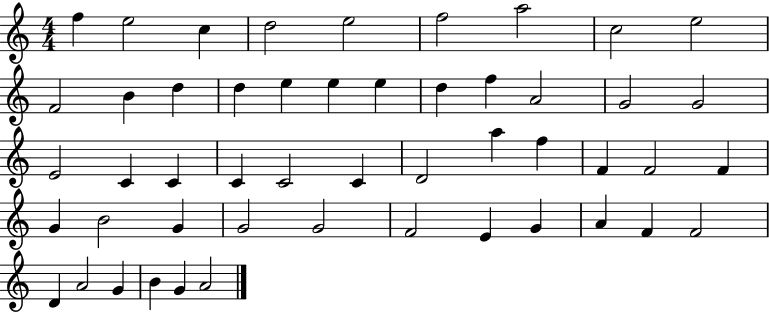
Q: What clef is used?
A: treble